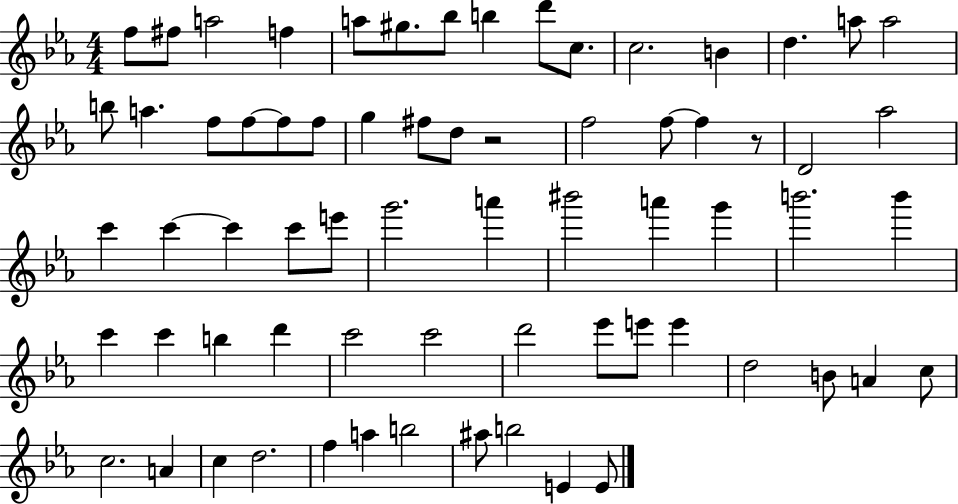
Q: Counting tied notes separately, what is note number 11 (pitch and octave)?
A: C5